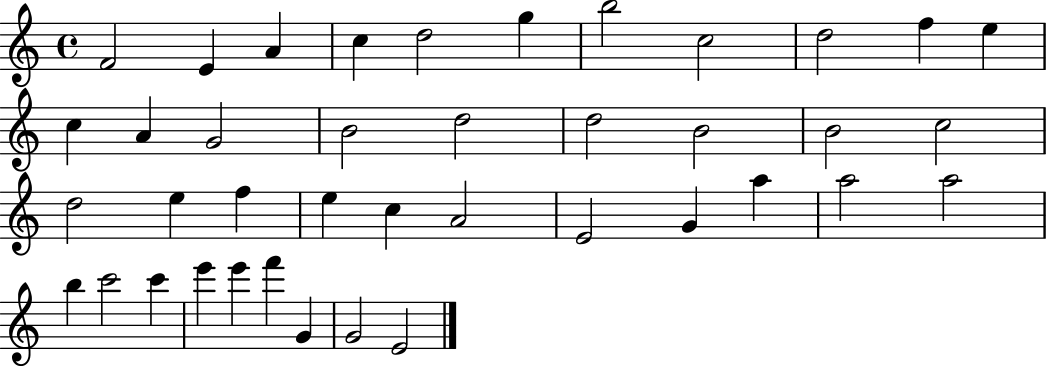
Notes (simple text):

F4/h E4/q A4/q C5/q D5/h G5/q B5/h C5/h D5/h F5/q E5/q C5/q A4/q G4/h B4/h D5/h D5/h B4/h B4/h C5/h D5/h E5/q F5/q E5/q C5/q A4/h E4/h G4/q A5/q A5/h A5/h B5/q C6/h C6/q E6/q E6/q F6/q G4/q G4/h E4/h